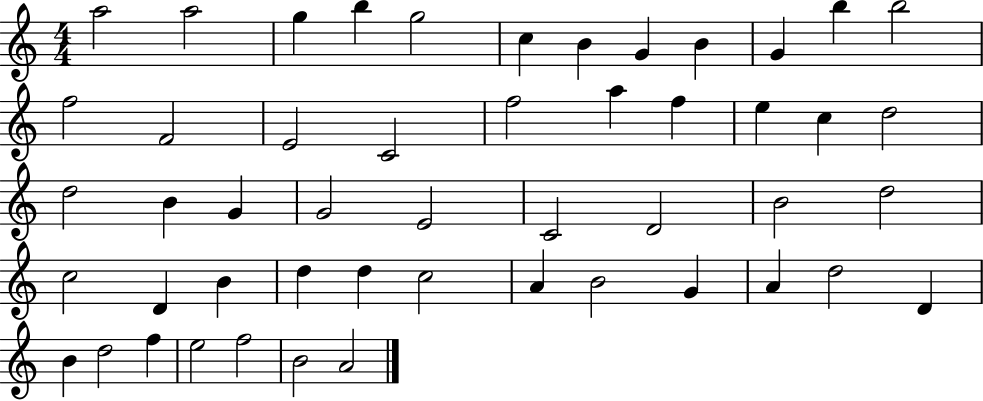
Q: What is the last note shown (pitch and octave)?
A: A4